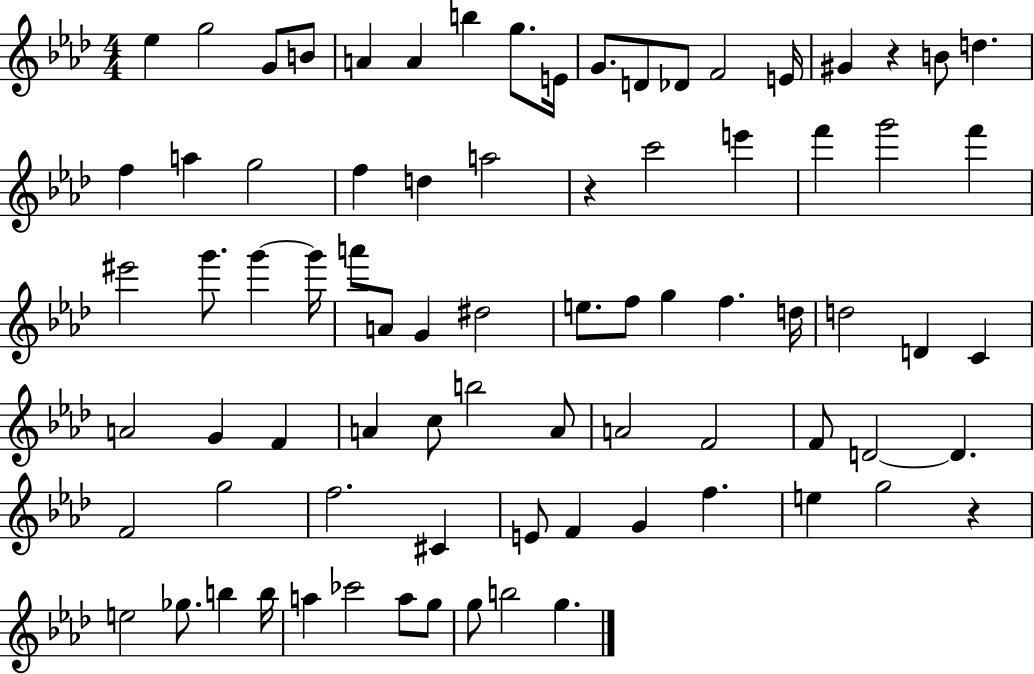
{
  \clef treble
  \numericTimeSignature
  \time 4/4
  \key aes \major
  ees''4 g''2 g'8 b'8 | a'4 a'4 b''4 g''8. e'16 | g'8. d'8 des'8 f'2 e'16 | gis'4 r4 b'8 d''4. | \break f''4 a''4 g''2 | f''4 d''4 a''2 | r4 c'''2 e'''4 | f'''4 g'''2 f'''4 | \break eis'''2 g'''8. g'''4~ g'''16 | a'''8 a'8 g'4 dis''2 | e''8. f''8 g''4 f''4. d''16 | d''2 d'4 c'4 | \break a'2 g'4 f'4 | a'4 c''8 b''2 a'8 | a'2 f'2 | f'8 d'2~ d'4. | \break f'2 g''2 | f''2. cis'4 | e'8 f'4 g'4 f''4. | e''4 g''2 r4 | \break e''2 ges''8. b''4 b''16 | a''4 ces'''2 a''8 g''8 | g''8 b''2 g''4. | \bar "|."
}